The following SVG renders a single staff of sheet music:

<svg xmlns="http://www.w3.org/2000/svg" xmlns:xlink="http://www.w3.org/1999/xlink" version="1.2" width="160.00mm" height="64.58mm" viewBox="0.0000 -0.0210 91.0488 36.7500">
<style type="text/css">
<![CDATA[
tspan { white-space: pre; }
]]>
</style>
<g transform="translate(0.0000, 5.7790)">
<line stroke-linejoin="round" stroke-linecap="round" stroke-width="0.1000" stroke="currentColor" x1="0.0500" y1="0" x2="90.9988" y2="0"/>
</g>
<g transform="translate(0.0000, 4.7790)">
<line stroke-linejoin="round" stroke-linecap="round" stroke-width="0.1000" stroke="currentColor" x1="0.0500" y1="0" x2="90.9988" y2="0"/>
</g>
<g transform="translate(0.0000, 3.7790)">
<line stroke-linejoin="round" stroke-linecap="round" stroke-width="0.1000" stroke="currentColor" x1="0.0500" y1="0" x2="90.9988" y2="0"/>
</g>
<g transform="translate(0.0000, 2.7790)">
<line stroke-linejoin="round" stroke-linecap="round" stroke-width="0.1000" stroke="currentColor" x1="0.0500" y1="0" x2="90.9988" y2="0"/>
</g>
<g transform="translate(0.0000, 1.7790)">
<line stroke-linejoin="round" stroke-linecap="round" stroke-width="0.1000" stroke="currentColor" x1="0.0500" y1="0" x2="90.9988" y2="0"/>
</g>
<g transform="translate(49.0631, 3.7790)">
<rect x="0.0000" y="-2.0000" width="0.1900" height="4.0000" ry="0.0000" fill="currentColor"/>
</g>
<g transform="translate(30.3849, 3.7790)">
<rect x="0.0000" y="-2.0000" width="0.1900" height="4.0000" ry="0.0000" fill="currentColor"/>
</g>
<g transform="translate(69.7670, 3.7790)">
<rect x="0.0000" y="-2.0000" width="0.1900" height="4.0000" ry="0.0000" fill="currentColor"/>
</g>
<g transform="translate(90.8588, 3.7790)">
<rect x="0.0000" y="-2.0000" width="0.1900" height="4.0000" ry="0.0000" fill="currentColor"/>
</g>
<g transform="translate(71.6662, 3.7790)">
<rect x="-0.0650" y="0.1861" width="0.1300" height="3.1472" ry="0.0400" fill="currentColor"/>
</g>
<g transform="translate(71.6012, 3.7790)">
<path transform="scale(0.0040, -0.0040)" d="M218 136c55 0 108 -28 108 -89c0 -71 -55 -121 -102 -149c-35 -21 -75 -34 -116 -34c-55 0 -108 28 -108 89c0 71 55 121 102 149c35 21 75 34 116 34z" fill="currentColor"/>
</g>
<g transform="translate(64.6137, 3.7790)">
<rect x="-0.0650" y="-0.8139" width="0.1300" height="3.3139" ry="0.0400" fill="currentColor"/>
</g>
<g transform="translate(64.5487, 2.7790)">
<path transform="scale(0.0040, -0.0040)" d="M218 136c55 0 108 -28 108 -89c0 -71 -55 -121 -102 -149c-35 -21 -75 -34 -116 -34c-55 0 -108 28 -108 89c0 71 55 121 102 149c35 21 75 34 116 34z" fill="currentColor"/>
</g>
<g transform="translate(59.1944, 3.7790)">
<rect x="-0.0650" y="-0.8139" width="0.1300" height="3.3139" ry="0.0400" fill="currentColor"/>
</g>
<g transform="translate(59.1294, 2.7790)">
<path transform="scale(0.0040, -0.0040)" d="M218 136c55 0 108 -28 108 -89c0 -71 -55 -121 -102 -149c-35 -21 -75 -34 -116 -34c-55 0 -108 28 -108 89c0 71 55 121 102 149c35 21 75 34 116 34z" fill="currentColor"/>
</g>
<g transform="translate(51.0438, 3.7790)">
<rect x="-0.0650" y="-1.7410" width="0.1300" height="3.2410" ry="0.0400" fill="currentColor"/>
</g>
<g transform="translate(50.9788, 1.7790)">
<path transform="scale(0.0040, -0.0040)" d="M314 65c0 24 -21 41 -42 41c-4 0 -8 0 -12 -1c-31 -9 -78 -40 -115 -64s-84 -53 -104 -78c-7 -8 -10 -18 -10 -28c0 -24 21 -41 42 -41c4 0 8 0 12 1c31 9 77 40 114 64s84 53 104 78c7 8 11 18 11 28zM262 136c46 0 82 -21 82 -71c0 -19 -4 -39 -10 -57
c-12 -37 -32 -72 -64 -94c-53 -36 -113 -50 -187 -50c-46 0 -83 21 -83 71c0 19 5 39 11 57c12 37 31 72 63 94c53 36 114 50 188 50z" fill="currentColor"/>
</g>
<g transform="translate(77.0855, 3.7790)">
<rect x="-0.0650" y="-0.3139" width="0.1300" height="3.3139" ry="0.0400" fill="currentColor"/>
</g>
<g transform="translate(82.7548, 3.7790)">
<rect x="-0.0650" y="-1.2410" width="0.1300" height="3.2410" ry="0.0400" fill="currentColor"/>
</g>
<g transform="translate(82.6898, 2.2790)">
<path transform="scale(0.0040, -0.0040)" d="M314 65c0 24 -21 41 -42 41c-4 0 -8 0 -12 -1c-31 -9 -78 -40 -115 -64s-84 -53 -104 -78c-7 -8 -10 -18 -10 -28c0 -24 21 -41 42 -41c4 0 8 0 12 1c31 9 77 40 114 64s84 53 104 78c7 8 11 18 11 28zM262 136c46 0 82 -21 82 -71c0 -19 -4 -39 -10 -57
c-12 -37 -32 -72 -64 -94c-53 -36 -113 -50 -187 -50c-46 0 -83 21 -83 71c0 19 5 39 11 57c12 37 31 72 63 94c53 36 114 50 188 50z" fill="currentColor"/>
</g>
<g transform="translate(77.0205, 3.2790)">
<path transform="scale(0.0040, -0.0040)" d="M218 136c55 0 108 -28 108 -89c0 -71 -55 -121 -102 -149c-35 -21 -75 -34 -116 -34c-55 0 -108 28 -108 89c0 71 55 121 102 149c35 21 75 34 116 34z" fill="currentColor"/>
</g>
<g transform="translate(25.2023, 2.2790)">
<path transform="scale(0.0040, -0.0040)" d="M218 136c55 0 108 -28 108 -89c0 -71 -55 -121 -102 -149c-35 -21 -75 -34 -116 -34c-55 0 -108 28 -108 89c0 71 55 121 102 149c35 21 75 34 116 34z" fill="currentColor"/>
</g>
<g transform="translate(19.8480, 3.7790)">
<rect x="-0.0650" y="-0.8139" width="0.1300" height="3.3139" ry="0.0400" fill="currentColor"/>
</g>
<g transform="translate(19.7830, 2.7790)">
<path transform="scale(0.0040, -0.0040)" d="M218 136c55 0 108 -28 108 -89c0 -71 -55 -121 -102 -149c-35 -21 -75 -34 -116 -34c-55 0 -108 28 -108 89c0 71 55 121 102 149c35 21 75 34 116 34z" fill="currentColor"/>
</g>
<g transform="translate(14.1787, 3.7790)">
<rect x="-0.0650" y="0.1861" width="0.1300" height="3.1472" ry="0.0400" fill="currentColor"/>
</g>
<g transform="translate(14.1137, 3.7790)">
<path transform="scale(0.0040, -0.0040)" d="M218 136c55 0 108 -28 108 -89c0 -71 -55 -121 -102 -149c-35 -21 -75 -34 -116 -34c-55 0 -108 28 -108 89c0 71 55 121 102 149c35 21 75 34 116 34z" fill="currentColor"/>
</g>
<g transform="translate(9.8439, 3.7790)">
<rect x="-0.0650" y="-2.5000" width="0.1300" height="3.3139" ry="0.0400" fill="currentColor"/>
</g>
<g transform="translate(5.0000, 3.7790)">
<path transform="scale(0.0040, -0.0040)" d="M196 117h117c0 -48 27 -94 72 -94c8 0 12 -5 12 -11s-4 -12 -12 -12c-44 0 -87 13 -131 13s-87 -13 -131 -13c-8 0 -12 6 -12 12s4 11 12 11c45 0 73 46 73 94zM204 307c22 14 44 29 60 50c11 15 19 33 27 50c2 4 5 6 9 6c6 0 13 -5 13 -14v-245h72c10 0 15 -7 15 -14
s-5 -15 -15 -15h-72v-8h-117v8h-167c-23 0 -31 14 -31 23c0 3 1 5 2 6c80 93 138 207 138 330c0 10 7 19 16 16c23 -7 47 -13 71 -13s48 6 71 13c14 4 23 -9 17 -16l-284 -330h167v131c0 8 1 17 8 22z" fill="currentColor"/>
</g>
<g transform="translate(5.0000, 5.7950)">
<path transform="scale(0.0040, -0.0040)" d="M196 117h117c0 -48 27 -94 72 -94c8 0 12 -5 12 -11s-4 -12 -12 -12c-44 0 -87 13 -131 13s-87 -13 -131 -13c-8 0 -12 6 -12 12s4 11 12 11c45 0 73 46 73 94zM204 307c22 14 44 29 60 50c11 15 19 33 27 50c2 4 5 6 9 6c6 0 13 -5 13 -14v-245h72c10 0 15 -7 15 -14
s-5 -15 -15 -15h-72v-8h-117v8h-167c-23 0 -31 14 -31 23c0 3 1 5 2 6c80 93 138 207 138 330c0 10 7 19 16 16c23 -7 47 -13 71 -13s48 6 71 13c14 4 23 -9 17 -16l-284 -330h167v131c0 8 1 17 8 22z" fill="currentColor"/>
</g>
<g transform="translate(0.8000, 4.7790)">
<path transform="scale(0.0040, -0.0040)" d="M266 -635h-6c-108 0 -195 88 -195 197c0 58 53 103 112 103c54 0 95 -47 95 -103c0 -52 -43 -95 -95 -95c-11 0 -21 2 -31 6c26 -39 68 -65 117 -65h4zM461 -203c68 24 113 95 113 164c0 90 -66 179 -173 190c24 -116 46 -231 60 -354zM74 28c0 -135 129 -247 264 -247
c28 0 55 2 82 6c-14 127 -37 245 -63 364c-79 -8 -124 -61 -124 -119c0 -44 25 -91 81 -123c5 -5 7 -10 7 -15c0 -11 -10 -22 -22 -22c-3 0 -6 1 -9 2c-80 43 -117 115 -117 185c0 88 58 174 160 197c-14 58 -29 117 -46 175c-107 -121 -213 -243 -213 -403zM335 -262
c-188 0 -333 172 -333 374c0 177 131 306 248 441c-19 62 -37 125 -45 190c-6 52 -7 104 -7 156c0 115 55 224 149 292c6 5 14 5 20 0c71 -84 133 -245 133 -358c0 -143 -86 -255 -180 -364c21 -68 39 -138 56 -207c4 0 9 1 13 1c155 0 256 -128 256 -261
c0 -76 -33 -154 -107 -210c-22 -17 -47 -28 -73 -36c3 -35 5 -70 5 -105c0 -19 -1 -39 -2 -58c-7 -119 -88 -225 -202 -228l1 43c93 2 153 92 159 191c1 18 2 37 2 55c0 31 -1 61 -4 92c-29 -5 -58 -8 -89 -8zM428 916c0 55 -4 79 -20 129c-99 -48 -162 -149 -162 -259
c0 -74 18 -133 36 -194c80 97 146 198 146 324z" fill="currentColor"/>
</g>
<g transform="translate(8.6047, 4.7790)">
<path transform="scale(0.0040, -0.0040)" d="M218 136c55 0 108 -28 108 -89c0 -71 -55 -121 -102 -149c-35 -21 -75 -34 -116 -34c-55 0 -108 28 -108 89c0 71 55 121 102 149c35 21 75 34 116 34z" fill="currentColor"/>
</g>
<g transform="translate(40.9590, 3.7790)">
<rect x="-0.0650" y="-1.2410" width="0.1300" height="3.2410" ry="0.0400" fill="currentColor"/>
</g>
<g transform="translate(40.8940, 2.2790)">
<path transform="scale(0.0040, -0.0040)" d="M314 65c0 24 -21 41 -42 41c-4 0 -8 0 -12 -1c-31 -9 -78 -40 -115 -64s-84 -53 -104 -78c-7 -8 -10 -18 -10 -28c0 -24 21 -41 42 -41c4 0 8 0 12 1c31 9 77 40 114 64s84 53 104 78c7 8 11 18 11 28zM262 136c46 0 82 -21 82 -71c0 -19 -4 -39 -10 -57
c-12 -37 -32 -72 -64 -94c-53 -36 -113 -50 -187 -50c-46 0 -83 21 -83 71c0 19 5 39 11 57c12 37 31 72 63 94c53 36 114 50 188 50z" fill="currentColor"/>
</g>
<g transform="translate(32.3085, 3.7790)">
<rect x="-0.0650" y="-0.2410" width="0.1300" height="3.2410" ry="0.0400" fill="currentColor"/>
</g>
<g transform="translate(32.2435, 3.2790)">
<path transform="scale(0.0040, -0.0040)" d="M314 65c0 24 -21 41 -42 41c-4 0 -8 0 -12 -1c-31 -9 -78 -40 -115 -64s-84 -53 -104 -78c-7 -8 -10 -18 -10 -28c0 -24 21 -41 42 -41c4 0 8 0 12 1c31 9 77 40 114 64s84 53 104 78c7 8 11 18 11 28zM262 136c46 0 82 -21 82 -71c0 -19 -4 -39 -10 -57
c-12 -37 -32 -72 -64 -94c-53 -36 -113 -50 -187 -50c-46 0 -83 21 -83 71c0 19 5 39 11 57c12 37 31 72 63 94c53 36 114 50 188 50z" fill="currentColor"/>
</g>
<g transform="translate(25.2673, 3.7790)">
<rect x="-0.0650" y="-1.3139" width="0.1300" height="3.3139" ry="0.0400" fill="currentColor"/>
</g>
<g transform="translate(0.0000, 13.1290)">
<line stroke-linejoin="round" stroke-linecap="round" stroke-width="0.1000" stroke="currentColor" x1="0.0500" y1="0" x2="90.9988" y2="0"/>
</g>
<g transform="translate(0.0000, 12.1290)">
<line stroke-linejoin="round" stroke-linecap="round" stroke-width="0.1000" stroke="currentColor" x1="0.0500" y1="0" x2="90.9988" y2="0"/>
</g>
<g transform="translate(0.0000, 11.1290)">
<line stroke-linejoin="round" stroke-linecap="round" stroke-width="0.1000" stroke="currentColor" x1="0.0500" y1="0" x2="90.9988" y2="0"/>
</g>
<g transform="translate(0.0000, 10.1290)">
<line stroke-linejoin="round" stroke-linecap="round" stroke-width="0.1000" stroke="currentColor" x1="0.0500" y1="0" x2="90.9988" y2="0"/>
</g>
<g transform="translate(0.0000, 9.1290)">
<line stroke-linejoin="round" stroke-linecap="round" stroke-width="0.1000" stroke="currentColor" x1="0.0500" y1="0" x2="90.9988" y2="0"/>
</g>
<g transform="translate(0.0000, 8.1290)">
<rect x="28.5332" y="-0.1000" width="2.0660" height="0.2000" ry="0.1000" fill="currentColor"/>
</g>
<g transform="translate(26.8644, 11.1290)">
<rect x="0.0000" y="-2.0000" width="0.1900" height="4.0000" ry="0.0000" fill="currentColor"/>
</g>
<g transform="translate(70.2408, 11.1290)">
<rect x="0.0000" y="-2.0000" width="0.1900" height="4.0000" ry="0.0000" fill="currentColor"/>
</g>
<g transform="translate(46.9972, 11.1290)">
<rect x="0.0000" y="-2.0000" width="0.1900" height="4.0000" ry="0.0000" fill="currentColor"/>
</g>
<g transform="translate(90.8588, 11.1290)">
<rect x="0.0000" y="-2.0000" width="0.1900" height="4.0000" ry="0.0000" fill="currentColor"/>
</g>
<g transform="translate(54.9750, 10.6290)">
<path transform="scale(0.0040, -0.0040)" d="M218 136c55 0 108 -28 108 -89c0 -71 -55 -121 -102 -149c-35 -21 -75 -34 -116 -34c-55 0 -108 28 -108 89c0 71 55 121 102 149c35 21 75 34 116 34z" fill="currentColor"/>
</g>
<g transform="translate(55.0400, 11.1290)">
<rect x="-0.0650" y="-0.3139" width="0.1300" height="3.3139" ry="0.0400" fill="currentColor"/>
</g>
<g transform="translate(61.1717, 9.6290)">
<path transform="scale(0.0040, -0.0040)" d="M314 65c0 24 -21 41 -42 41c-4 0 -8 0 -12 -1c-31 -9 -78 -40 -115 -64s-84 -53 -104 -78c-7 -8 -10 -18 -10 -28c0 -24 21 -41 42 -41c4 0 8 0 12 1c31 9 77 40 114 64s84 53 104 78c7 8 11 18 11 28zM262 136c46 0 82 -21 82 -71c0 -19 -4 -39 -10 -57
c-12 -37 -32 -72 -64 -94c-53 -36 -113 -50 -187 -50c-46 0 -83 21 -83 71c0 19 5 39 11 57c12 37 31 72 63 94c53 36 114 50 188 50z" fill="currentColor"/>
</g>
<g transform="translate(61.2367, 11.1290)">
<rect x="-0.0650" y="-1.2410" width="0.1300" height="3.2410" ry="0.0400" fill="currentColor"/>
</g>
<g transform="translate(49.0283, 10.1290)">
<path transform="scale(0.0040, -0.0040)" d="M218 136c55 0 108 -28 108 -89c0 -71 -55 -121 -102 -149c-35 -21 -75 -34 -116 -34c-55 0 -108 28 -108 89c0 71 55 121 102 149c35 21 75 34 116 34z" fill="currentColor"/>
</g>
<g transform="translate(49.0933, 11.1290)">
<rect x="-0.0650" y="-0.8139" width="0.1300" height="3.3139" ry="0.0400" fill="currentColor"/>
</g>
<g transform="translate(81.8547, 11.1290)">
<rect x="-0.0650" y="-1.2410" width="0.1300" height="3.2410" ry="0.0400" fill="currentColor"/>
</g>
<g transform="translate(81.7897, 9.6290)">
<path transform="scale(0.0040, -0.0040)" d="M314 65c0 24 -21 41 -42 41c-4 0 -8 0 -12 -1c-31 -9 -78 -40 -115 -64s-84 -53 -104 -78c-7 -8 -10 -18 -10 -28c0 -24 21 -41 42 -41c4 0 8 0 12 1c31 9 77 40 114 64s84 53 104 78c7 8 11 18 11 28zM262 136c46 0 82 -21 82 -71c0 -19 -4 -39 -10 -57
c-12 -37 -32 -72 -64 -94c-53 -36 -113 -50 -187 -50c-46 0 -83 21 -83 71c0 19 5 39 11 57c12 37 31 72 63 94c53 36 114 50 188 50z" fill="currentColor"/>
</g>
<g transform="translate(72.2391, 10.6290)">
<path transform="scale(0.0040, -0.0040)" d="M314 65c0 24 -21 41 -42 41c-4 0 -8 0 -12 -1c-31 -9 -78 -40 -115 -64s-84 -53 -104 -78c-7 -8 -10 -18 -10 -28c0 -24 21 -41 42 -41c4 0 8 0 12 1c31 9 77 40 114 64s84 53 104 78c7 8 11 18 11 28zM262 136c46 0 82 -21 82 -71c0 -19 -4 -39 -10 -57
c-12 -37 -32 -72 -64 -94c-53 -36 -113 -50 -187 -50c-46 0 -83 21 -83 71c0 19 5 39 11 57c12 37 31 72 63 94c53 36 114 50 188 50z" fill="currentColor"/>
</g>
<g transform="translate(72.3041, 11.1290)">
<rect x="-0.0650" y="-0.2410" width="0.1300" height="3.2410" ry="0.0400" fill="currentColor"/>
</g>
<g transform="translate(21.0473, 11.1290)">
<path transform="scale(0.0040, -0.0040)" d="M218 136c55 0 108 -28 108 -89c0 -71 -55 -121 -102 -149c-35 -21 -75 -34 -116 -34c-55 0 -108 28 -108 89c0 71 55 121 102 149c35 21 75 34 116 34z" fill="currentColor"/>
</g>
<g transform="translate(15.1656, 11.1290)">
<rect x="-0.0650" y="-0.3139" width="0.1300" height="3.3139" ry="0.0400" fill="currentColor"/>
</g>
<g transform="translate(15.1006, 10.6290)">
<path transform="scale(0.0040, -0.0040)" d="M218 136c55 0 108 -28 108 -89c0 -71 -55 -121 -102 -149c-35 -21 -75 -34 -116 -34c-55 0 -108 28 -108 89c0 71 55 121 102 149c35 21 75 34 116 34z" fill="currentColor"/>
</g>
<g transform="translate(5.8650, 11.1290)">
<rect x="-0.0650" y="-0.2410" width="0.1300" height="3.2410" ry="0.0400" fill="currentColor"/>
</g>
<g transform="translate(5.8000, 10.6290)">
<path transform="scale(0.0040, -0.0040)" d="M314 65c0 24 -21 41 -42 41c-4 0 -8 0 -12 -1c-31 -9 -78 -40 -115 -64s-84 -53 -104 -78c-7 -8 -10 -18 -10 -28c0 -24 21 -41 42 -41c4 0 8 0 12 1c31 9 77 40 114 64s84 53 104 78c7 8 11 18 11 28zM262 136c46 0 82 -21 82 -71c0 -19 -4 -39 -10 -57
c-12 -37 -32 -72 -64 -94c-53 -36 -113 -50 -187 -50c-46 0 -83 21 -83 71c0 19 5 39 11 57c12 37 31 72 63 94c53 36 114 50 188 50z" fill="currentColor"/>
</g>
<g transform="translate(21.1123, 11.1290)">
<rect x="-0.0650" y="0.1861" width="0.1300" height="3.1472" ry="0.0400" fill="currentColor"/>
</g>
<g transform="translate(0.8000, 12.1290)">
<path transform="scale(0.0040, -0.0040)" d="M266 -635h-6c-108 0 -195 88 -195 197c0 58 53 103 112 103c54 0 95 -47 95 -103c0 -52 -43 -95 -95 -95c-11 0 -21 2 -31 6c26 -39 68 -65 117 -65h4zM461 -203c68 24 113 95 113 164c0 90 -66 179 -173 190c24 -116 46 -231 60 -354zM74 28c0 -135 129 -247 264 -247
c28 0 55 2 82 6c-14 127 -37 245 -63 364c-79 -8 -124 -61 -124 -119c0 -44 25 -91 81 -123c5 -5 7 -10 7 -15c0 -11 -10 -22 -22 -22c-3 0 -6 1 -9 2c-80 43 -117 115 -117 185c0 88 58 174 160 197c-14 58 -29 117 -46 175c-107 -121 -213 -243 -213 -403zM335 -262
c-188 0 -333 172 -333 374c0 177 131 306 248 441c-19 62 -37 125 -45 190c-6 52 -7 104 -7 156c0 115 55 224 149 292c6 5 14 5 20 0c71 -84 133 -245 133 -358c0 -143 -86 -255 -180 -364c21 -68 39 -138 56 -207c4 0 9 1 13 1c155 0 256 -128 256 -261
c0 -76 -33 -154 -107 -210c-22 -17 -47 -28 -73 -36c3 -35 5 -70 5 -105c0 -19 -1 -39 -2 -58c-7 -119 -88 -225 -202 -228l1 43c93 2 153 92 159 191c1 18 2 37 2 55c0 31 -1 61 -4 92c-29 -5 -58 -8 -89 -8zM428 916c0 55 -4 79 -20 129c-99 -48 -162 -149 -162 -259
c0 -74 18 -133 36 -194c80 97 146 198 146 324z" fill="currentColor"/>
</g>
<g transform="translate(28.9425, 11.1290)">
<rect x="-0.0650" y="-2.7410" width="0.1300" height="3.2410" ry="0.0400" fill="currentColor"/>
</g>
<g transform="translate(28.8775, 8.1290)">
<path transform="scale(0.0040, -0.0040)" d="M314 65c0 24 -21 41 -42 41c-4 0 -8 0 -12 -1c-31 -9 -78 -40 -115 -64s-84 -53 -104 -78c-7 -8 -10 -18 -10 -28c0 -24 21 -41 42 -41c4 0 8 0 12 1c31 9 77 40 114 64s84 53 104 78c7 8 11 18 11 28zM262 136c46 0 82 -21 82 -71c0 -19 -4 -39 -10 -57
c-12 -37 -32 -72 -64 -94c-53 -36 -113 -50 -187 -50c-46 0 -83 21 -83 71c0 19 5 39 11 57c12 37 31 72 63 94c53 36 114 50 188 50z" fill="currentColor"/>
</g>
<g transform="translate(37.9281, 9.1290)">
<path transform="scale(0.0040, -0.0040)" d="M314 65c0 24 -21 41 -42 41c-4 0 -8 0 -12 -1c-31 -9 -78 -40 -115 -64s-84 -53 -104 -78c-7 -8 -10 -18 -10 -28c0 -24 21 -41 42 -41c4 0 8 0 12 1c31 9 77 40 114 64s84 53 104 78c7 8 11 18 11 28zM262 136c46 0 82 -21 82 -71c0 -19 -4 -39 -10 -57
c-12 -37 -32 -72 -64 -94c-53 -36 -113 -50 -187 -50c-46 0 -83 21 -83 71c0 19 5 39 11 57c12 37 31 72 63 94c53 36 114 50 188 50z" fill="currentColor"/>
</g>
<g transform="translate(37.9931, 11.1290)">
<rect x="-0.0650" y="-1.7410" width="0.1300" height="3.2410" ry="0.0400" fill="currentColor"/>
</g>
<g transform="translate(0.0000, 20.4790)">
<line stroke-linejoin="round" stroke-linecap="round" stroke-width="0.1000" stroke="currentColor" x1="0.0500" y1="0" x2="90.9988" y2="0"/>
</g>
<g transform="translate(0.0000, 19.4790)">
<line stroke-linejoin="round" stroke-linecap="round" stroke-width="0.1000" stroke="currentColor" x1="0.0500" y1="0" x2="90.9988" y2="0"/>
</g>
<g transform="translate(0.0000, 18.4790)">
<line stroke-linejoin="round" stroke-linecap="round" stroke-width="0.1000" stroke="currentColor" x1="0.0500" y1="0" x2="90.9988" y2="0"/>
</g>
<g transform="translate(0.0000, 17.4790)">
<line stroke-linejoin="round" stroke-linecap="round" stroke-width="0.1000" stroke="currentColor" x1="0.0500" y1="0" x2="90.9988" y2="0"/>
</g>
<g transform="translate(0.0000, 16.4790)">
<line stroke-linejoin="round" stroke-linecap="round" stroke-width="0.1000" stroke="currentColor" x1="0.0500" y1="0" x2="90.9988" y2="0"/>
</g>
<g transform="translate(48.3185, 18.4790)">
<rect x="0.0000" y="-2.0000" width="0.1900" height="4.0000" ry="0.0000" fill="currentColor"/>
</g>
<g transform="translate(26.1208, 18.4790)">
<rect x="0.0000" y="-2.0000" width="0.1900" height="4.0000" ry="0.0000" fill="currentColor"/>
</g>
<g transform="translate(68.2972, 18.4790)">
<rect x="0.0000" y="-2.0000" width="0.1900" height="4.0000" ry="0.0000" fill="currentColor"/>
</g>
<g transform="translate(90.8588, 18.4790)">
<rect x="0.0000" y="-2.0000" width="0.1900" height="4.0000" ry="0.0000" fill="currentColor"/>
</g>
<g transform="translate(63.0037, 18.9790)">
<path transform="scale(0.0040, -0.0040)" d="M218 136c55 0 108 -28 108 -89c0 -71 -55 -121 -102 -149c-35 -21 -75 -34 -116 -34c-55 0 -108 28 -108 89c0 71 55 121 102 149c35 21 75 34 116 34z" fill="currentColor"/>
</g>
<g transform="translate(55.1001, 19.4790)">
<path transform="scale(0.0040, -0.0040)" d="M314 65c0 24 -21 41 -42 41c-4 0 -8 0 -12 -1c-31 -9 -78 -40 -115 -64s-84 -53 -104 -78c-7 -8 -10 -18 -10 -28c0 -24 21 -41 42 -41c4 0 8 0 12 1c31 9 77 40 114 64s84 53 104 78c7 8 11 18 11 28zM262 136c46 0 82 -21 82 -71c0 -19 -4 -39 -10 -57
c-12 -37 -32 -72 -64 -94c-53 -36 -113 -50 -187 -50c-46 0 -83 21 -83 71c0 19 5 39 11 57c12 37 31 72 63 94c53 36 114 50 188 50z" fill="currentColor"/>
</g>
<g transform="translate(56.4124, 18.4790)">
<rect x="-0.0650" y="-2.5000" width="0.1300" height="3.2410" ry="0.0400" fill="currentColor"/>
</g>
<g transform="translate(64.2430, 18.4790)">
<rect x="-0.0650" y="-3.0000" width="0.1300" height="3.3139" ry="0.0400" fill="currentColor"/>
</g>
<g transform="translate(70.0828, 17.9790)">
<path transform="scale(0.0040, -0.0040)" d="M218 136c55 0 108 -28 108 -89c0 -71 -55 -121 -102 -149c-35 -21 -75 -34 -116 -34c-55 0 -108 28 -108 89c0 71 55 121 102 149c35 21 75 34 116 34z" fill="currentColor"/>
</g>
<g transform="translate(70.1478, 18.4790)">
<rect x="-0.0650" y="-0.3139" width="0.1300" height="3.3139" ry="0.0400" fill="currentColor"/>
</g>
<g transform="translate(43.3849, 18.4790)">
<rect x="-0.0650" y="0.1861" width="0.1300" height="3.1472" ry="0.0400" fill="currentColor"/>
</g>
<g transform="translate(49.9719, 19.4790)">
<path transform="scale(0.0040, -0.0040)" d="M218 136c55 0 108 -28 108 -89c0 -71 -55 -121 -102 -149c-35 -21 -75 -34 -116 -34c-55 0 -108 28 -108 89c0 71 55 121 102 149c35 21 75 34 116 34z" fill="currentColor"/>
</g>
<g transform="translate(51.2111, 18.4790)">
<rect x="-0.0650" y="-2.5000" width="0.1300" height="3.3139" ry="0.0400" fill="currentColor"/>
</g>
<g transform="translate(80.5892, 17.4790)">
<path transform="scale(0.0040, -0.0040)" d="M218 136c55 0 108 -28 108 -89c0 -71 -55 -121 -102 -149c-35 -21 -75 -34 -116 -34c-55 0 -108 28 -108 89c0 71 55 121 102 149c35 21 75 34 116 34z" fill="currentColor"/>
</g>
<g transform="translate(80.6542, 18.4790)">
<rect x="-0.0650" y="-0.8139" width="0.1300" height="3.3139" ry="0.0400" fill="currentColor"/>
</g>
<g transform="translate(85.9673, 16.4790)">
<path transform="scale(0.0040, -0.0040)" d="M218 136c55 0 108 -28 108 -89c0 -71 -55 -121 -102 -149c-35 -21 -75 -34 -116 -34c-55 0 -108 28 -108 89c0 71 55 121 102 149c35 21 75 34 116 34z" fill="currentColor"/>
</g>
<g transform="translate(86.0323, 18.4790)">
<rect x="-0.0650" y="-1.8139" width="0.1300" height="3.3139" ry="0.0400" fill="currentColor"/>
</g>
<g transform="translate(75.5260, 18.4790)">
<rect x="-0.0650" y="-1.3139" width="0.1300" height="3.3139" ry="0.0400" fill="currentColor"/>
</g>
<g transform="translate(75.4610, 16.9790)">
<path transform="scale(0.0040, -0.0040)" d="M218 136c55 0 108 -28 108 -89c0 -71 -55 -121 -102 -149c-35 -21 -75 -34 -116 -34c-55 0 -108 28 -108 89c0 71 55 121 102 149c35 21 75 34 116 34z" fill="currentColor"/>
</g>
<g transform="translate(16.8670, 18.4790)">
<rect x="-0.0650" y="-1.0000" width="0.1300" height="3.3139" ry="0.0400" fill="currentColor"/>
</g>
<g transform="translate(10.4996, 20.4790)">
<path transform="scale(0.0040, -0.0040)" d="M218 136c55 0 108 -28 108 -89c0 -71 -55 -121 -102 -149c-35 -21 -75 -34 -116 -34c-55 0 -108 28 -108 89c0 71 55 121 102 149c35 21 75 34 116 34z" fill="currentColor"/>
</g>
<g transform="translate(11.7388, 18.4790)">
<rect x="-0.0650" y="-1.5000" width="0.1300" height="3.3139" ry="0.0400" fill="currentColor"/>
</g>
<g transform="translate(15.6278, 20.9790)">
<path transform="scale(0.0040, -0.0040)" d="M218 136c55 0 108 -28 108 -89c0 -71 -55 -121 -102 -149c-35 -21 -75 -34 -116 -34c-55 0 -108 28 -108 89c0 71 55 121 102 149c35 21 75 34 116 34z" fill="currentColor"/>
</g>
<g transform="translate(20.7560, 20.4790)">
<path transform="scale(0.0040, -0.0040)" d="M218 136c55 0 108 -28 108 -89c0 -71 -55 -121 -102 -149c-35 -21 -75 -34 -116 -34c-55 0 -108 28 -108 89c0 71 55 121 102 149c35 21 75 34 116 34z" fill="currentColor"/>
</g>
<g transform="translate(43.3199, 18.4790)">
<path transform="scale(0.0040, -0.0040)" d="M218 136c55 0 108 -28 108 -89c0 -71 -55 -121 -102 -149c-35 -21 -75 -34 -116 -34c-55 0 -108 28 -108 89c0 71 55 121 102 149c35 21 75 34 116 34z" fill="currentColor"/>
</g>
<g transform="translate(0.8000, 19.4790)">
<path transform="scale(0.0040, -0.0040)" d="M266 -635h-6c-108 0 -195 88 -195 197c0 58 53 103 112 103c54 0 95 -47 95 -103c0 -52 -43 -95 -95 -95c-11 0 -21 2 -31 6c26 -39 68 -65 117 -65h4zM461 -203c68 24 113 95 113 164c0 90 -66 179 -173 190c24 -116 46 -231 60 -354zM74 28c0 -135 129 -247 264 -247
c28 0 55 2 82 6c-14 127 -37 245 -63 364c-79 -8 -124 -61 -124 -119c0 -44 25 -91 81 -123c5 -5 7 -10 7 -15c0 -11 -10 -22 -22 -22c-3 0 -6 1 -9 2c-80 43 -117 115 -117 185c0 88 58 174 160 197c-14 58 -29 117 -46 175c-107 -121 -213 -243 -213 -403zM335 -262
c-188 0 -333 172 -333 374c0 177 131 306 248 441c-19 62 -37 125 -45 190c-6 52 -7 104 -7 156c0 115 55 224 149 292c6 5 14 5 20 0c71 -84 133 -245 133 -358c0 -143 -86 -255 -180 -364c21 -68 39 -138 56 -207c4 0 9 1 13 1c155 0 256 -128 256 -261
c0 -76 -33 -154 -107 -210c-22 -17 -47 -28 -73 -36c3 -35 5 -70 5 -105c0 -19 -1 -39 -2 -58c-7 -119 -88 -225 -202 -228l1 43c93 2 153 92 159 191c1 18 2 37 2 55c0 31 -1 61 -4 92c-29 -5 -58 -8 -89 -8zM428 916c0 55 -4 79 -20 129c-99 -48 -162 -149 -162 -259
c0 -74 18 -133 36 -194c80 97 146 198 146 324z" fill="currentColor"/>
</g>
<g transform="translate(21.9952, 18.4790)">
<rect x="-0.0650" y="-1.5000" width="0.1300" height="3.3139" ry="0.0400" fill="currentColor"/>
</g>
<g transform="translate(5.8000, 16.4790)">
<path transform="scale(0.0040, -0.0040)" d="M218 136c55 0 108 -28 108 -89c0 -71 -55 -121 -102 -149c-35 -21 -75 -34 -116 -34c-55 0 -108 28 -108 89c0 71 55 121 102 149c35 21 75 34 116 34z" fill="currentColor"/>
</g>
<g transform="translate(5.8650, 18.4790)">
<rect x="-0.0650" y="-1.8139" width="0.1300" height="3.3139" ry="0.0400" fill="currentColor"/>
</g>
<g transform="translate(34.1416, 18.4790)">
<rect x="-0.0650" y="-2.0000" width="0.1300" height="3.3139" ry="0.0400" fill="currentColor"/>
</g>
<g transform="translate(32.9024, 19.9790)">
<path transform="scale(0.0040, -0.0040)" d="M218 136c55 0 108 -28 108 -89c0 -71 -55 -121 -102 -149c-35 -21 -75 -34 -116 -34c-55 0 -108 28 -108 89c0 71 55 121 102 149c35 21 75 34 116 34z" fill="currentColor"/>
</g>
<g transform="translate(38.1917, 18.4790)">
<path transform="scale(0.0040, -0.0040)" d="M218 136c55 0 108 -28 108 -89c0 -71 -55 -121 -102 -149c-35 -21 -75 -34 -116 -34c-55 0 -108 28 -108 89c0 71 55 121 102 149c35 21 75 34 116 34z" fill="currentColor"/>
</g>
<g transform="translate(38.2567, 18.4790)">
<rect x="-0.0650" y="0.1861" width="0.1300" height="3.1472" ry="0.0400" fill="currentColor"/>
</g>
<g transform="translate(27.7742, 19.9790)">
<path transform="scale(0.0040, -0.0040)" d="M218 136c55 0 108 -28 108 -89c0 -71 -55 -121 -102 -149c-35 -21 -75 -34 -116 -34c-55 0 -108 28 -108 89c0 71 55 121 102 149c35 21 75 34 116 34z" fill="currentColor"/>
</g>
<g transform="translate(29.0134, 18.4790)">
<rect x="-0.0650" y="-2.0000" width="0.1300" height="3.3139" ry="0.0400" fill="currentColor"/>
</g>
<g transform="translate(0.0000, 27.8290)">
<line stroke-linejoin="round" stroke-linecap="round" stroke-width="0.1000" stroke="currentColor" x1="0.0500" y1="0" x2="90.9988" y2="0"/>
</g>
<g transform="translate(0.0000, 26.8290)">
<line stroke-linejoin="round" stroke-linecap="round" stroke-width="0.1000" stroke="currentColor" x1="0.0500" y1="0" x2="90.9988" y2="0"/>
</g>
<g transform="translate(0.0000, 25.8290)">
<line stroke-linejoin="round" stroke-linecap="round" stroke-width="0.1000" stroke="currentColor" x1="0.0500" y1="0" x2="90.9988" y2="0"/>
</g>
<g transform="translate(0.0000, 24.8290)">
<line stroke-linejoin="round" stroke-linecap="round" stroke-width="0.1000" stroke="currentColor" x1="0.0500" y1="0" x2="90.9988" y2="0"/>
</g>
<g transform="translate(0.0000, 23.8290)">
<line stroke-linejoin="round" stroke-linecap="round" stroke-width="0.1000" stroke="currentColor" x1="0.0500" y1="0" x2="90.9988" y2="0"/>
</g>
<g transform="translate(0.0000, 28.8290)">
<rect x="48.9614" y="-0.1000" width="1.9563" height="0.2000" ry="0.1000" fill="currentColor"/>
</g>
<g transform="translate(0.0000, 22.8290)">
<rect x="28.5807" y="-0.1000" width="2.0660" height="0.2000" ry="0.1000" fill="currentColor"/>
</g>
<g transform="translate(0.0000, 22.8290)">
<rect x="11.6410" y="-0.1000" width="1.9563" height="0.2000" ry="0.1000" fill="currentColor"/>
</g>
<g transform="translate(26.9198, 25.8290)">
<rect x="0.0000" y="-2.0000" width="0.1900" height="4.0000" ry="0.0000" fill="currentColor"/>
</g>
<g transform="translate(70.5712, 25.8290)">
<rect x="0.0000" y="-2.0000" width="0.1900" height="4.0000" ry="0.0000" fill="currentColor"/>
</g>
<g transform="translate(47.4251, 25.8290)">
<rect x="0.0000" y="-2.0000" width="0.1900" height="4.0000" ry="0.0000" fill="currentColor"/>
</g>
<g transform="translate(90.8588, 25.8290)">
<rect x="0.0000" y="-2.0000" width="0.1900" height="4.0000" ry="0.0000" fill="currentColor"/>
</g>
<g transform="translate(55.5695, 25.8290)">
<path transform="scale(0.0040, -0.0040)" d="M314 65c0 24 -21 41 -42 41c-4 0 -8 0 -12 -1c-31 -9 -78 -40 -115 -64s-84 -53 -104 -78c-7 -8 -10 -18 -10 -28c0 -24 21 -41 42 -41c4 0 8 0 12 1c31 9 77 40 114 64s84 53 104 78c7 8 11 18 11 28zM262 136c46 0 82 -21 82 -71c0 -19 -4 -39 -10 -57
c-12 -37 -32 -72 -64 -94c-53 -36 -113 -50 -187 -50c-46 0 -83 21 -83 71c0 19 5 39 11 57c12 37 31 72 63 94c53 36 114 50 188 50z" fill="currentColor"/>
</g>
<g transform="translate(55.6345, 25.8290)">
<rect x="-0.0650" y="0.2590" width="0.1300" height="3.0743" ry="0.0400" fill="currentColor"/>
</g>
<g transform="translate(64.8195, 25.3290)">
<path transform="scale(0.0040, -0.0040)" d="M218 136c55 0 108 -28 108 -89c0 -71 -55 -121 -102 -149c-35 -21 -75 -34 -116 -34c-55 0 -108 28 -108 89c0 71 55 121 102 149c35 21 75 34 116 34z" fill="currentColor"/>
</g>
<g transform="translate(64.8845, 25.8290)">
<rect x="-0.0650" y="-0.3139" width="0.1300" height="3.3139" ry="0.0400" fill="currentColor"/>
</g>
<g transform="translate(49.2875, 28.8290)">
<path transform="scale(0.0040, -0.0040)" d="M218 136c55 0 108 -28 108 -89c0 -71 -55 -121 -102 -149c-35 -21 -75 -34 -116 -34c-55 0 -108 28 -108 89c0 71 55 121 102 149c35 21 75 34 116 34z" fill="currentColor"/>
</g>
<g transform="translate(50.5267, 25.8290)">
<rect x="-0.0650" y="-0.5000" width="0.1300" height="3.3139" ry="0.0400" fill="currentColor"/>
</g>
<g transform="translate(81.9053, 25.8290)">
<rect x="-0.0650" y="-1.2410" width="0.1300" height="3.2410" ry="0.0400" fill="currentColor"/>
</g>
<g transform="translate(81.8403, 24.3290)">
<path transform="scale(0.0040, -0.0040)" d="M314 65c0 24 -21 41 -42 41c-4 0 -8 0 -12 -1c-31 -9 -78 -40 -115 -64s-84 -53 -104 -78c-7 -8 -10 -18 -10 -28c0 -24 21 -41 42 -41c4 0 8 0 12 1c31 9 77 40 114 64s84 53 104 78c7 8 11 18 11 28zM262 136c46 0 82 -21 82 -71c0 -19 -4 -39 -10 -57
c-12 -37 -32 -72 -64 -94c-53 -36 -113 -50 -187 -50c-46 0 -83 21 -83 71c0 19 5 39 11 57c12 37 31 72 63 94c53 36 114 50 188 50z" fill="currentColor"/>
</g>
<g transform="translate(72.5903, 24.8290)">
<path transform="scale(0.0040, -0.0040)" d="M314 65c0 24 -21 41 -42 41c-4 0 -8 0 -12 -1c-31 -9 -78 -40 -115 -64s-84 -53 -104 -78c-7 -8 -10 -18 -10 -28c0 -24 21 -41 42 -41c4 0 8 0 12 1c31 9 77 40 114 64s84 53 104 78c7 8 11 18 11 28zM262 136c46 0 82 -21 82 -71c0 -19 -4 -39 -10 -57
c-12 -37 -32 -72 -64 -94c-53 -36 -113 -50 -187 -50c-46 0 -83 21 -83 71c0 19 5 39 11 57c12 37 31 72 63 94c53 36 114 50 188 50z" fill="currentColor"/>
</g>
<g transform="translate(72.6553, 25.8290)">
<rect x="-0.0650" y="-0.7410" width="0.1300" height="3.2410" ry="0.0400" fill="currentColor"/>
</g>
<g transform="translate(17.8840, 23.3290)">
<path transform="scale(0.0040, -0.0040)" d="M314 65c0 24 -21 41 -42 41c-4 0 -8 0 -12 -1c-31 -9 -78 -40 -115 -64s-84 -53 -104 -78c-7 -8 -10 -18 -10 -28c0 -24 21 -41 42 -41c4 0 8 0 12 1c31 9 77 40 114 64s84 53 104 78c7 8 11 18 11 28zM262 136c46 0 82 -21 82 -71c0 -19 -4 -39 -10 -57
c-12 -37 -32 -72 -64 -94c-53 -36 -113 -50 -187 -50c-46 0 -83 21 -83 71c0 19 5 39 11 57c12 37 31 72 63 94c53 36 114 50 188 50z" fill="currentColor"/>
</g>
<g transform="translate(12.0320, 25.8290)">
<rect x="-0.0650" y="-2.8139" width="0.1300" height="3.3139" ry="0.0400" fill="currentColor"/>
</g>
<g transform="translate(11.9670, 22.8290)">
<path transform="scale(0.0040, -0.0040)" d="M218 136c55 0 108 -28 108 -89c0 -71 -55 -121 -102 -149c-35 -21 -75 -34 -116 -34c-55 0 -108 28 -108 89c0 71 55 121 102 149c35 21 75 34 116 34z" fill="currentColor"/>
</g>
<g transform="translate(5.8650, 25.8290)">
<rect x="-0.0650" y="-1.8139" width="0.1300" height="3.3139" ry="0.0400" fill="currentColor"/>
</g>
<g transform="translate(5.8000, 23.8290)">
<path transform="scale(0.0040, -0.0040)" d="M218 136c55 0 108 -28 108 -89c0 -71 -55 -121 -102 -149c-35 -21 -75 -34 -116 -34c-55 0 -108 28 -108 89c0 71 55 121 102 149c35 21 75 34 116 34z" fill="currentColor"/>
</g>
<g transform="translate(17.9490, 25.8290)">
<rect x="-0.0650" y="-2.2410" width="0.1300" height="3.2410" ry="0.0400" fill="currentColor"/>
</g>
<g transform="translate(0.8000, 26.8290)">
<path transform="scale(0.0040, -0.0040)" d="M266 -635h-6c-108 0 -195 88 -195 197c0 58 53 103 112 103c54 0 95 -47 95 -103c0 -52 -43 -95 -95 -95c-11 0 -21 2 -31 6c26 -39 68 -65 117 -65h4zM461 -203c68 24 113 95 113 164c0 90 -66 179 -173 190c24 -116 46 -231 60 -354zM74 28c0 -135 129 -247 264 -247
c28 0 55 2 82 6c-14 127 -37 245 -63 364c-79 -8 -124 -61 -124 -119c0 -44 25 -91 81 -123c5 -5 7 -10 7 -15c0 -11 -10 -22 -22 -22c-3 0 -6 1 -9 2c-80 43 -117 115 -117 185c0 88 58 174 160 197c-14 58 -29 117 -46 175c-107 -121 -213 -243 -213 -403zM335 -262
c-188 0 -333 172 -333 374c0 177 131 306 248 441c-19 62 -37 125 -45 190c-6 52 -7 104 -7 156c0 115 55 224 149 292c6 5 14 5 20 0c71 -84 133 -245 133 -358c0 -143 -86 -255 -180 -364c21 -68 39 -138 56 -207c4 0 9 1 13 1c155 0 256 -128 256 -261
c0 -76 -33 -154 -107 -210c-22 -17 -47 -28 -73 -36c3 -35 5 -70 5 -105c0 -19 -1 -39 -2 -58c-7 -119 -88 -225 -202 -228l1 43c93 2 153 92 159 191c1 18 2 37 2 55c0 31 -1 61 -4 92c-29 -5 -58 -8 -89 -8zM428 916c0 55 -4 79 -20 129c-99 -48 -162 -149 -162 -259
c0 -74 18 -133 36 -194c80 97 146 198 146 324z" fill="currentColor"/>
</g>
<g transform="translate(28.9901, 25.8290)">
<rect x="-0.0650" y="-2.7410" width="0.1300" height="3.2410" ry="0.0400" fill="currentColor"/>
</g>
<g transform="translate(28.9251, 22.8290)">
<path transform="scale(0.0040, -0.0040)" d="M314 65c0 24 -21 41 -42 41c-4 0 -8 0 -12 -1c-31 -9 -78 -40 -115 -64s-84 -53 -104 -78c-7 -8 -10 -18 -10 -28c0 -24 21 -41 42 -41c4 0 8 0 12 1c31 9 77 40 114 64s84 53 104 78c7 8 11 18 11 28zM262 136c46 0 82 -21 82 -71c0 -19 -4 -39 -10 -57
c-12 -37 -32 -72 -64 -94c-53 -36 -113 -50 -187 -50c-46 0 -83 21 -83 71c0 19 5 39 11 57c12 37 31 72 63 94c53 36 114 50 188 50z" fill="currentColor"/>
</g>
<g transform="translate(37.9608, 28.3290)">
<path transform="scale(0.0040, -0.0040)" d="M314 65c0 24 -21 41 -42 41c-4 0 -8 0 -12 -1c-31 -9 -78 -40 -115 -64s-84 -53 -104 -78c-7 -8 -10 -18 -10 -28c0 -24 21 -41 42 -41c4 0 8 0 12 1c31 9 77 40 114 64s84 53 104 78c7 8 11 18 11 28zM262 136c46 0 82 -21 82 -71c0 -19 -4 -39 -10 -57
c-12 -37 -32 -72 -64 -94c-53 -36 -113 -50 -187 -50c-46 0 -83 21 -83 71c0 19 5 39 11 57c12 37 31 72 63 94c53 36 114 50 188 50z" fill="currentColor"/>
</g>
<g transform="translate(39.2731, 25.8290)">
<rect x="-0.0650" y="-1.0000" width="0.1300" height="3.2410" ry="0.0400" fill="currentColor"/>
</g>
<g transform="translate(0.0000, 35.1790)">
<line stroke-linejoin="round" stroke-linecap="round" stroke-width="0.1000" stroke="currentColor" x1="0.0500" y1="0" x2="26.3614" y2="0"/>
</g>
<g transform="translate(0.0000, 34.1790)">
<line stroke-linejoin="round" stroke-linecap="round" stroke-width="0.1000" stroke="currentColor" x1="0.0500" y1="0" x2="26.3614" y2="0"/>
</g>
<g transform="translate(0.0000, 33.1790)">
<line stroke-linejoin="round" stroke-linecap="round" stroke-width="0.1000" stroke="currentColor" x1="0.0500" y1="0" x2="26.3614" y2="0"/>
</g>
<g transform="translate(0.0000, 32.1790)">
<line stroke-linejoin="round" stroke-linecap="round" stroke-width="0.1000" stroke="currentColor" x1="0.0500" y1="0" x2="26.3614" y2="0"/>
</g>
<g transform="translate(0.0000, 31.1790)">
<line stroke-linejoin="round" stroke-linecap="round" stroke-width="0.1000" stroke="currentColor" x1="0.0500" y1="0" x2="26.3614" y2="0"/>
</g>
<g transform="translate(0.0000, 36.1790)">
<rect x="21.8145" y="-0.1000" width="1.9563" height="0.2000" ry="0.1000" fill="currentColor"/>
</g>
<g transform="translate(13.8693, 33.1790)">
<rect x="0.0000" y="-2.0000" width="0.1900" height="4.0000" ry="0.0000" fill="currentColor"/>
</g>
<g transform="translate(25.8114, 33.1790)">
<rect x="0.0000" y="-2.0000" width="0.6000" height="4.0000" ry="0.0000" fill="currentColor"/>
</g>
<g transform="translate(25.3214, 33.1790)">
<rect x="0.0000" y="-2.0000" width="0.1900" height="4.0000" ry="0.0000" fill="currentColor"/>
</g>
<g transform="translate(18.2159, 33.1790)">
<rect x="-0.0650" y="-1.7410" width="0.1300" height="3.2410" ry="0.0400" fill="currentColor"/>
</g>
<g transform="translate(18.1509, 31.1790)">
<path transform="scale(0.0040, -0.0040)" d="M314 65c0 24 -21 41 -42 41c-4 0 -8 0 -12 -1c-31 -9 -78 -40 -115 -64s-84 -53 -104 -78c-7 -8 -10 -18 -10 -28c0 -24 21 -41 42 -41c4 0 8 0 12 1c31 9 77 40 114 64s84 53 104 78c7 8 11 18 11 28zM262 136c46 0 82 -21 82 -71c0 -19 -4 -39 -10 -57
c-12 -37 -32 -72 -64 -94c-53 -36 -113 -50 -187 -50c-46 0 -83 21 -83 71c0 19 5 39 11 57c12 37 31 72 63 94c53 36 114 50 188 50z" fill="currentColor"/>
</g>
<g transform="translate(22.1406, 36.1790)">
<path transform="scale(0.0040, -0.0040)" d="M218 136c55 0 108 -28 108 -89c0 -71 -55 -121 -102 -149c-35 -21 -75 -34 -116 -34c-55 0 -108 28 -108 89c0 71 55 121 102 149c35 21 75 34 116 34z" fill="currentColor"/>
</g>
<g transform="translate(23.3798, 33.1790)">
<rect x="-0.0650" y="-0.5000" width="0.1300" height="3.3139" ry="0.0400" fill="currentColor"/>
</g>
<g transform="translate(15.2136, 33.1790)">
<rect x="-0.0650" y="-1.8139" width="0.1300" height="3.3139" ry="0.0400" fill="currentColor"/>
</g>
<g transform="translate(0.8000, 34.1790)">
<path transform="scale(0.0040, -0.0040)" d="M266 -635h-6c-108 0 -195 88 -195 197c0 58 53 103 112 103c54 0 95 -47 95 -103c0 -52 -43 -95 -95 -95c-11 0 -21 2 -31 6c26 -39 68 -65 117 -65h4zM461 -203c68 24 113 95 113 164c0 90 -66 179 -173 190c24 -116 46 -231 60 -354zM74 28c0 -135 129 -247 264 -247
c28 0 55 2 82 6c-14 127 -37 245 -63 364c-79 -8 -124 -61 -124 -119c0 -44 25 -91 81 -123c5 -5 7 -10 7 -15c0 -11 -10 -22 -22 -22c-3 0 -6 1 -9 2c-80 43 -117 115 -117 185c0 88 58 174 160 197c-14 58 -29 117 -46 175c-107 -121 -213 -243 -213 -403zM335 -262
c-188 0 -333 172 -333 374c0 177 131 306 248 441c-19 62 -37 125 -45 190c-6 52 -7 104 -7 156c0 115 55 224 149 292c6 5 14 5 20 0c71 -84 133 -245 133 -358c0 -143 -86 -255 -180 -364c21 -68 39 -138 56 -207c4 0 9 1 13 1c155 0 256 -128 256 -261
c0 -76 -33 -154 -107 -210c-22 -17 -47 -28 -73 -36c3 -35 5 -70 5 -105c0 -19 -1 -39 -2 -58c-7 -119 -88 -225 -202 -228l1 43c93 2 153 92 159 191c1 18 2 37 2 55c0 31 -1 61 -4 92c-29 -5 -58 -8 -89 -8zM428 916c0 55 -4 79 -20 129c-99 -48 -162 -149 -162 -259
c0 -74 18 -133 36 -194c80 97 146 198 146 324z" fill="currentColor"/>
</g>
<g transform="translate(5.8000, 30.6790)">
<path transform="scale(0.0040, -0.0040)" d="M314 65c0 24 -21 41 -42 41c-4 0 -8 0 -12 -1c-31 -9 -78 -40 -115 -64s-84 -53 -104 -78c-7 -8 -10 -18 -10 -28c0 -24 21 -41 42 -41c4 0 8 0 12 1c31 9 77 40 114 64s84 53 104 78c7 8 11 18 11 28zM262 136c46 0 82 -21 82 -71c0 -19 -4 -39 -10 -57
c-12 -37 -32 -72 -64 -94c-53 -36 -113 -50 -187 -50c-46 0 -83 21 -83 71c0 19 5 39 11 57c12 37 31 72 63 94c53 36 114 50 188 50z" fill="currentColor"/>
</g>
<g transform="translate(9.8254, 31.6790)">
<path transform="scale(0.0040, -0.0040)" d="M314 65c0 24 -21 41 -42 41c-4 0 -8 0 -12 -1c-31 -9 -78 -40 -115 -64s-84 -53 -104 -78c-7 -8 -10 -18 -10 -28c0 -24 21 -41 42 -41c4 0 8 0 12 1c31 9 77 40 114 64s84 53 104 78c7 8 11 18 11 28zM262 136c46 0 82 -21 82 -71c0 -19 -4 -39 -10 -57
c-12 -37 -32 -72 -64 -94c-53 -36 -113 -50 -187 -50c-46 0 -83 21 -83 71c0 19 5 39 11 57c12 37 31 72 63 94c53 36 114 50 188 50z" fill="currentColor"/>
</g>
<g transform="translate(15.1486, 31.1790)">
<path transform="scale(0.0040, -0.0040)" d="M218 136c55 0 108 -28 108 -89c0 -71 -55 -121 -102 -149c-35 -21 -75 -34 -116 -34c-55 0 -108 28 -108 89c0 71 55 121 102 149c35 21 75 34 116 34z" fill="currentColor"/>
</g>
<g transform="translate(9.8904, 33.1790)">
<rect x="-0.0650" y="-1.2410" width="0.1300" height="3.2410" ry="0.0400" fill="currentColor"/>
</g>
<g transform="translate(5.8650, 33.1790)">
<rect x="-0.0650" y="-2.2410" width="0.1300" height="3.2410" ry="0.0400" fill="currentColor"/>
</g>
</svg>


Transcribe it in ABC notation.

X:1
T:
M:4/4
L:1/8
K:C
G2 B2 d2 e2 | c4 e4 | f4 d2 d2 | B2 c2 e4 |
c4 c2 B2 | a4 f4 | d2 c2 e4 | c4 e4 |
f2 E2 D2 E2 | F2 F2 B2 B2 | G2 G4 A2 | c2 e2 d2 f2 |
f2 a2 g4 | a4 D4 | C2 B4 c2 | d4 e4 |
g4 e4 | f2 f4 C2 |]